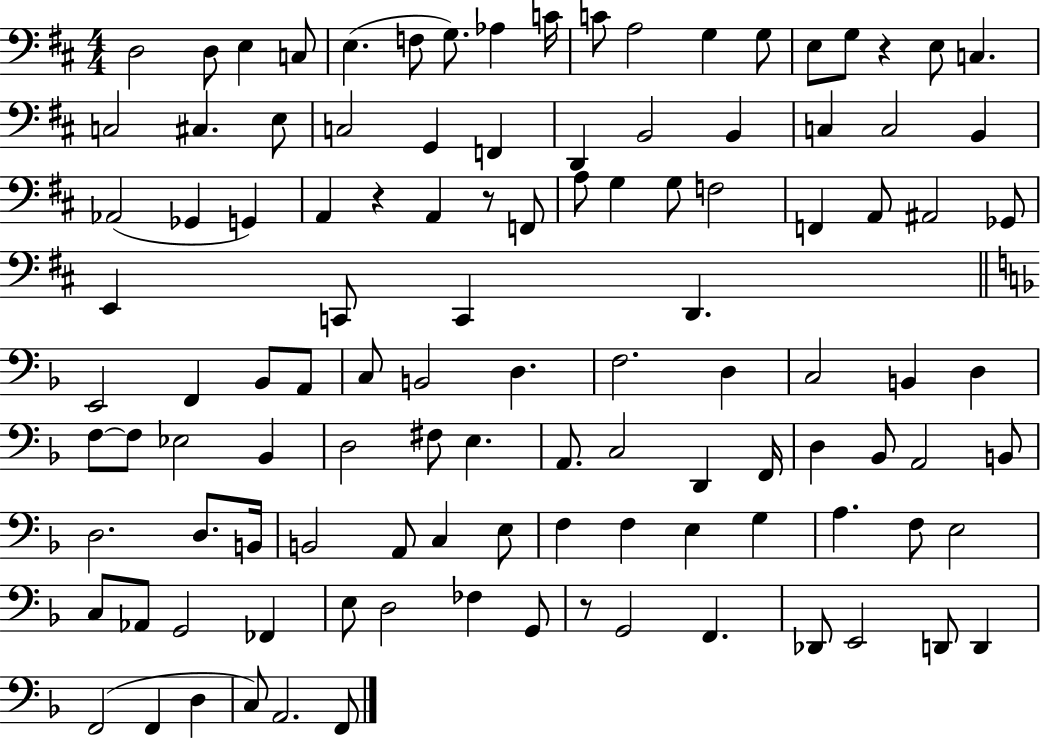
D3/h D3/e E3/q C3/e E3/q. F3/e G3/e. Ab3/q C4/s C4/e A3/h G3/q G3/e E3/e G3/e R/q E3/e C3/q. C3/h C#3/q. E3/e C3/h G2/q F2/q D2/q B2/h B2/q C3/q C3/h B2/q Ab2/h Gb2/q G2/q A2/q R/q A2/q R/e F2/e A3/e G3/q G3/e F3/h F2/q A2/e A#2/h Gb2/e E2/q C2/e C2/q D2/q. E2/h F2/q Bb2/e A2/e C3/e B2/h D3/q. F3/h. D3/q C3/h B2/q D3/q F3/e F3/e Eb3/h Bb2/q D3/h F#3/e E3/q. A2/e. C3/h D2/q F2/s D3/q Bb2/e A2/h B2/e D3/h. D3/e. B2/s B2/h A2/e C3/q E3/e F3/q F3/q E3/q G3/q A3/q. F3/e E3/h C3/e Ab2/e G2/h Fb2/q E3/e D3/h Fb3/q G2/e R/e G2/h F2/q. Db2/e E2/h D2/e D2/q F2/h F2/q D3/q C3/e A2/h. F2/e